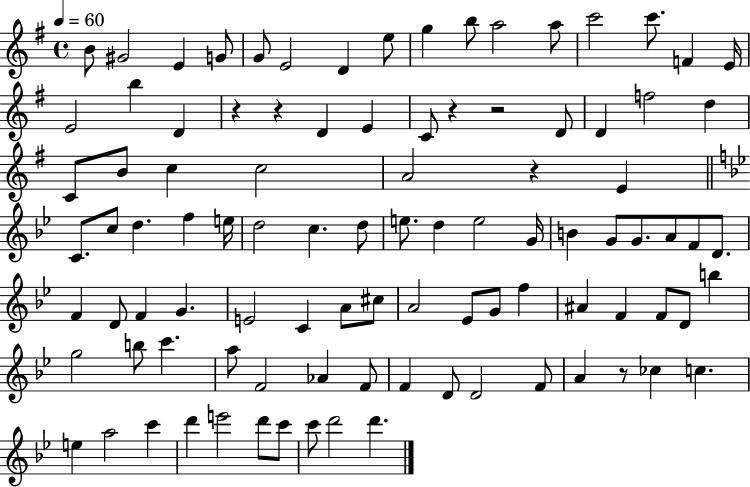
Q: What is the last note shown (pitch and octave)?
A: D6